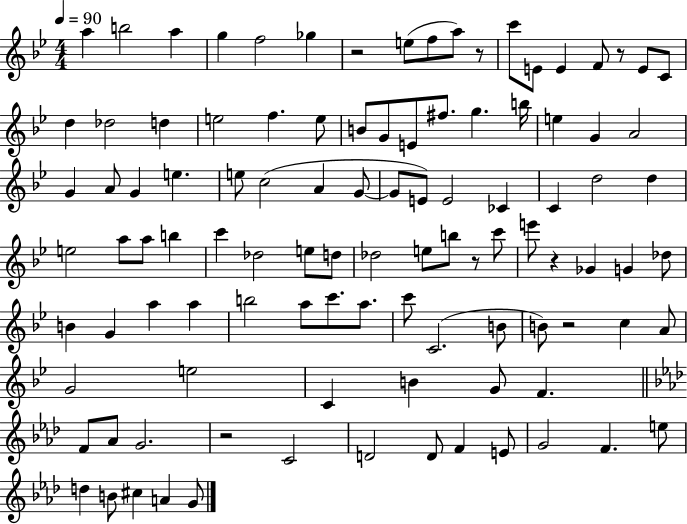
{
  \clef treble
  \numericTimeSignature
  \time 4/4
  \key bes \major
  \tempo 4 = 90
  a''4 b''2 a''4 | g''4 f''2 ges''4 | r2 e''8( f''8 a''8) r8 | c'''8 e'8 e'4 f'8 r8 e'8 c'8 | \break d''4 des''2 d''4 | e''2 f''4. e''8 | b'8 g'8 e'8 fis''8. g''4. b''16 | e''4 g'4 a'2 | \break g'4 a'8 g'4 e''4. | e''8 c''2( a'4 g'8~ | g'8 e'8) e'2 ces'4 | c'4 d''2 d''4 | \break e''2 a''8 a''8 b''4 | c'''4 des''2 e''8 d''8 | des''2 e''8 b''8 r8 c'''8 | e'''8 r4 ges'4 g'4 des''8 | \break b'4 g'4 a''4 a''4 | b''2 a''8 c'''8. a''8. | c'''8 c'2.( b'8 | b'8) r2 c''4 a'8 | \break g'2 e''2 | c'4 b'4 g'8 f'4. | \bar "||" \break \key aes \major f'8 aes'8 g'2. | r2 c'2 | d'2 d'8 f'4 e'8 | g'2 f'4. e''8 | \break d''4 b'8 cis''4 a'4 g'8 | \bar "|."
}